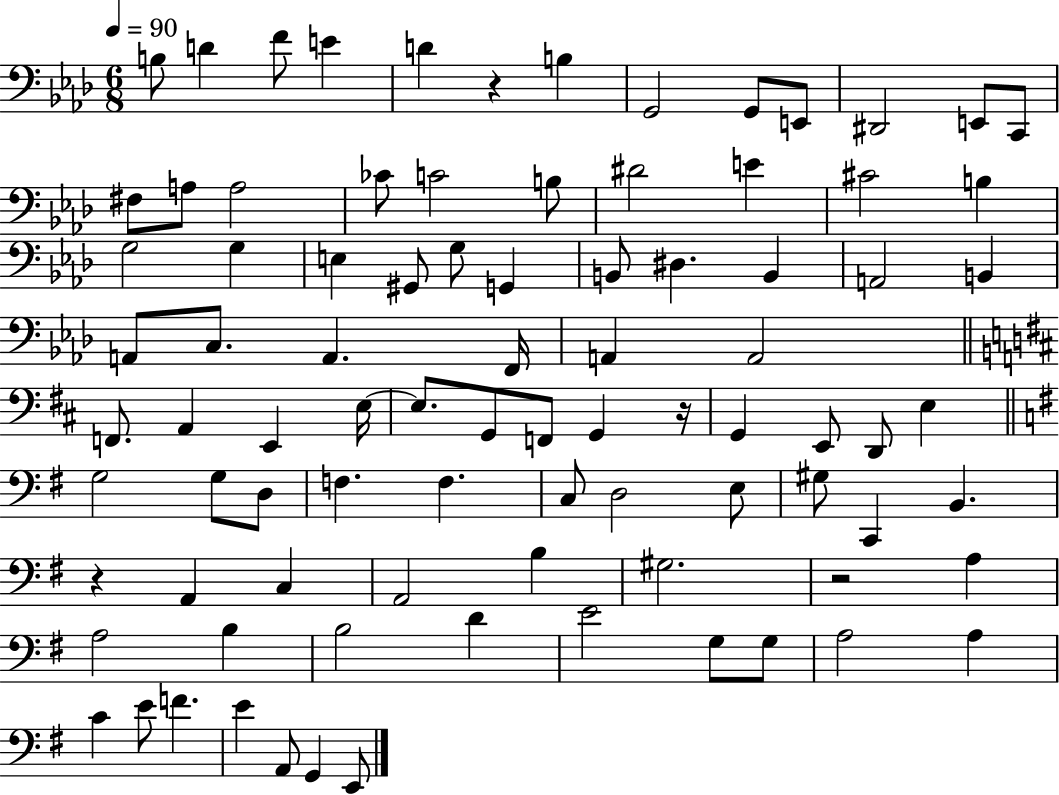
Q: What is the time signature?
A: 6/8